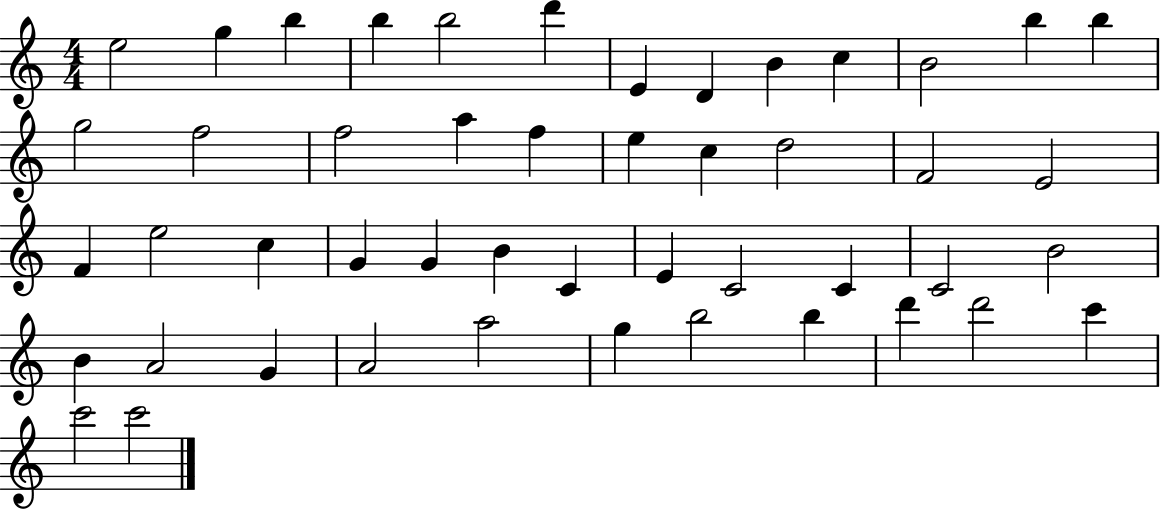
E5/h G5/q B5/q B5/q B5/h D6/q E4/q D4/q B4/q C5/q B4/h B5/q B5/q G5/h F5/h F5/h A5/q F5/q E5/q C5/q D5/h F4/h E4/h F4/q E5/h C5/q G4/q G4/q B4/q C4/q E4/q C4/h C4/q C4/h B4/h B4/q A4/h G4/q A4/h A5/h G5/q B5/h B5/q D6/q D6/h C6/q C6/h C6/h